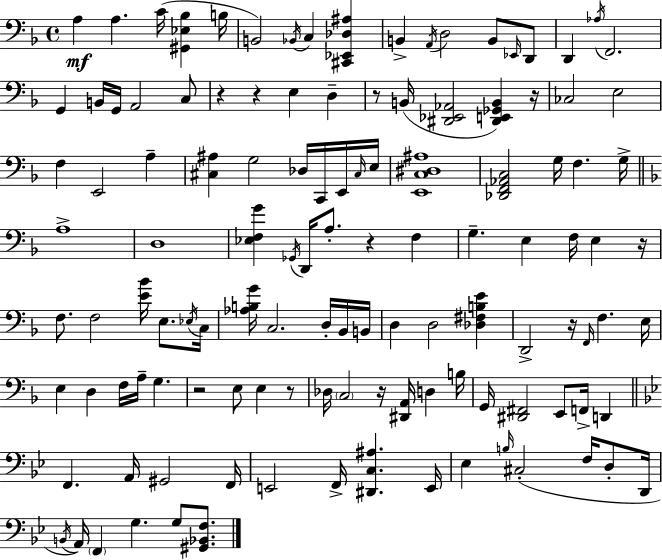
A3/q A3/q. C4/s [G#2,Eb3,Bb3]/q B3/s B2/h {Bb2/s} C3/q [C#2,Eb2,Db3,A#3]/q B2/q {A2/s} D3/h B2/e {Eb2/s} D2/e D2/q {Ab3/s} F2/h. G2/q B2/s G2/s A2/h C3/e R/q R/q E3/q D3/q R/e B2/s [D#2,Eb2,Ab2]/h [D#2,E2,Gb2,B2]/q R/s Cb3/h E3/h F3/q E2/h A3/q [C#3,A#3]/q G3/h Db3/s C2/s E2/s {C#3/s} E3/s [E2,C3,D#3,A#3]/w [Db2,F2,Ab2,C3]/h G3/s F3/q. G3/s A3/w D3/w [Eb3,F3,G4]/q {Gb2/s} D2/s A3/e. R/q F3/q G3/q. E3/q F3/s E3/q R/s F3/e. F3/h [E4,Bb4]/s E3/e. {Eb3/s} C3/s [Ab3,B3,G4]/s C3/h. D3/s Bb2/s B2/s D3/q D3/h [Db3,F#3,B3,E4]/q D2/h R/s {F2/s} F3/q. E3/s E3/q D3/q F3/s A3/s G3/q. R/h E3/e E3/q R/e Db3/s C3/h R/s [D#2,A2]/s D3/q B3/s G2/s [D#2,F#2]/h E2/e F2/s D2/q F2/q. A2/s G#2/h F2/s E2/h F2/s [D#2,C3,A#3]/q. E2/s Eb3/q {B3/s} C#3/h F3/s D3/e D2/s {B2/s} A2/s F2/q G3/q. G3/e [G#2,Bb2,F3]/e.